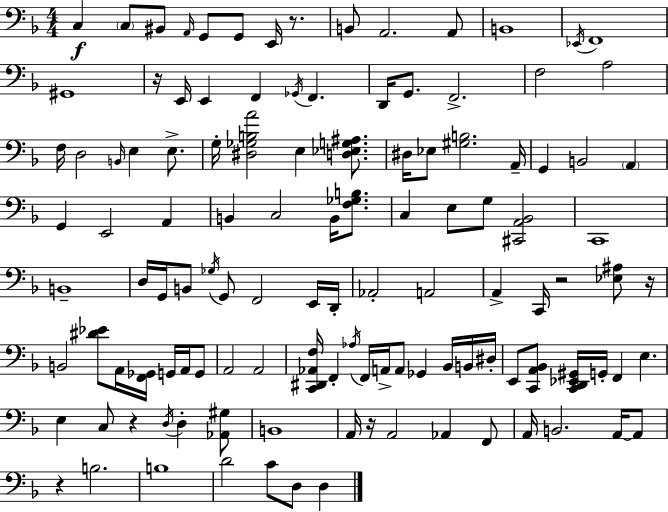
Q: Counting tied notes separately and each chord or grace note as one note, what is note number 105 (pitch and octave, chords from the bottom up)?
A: A2